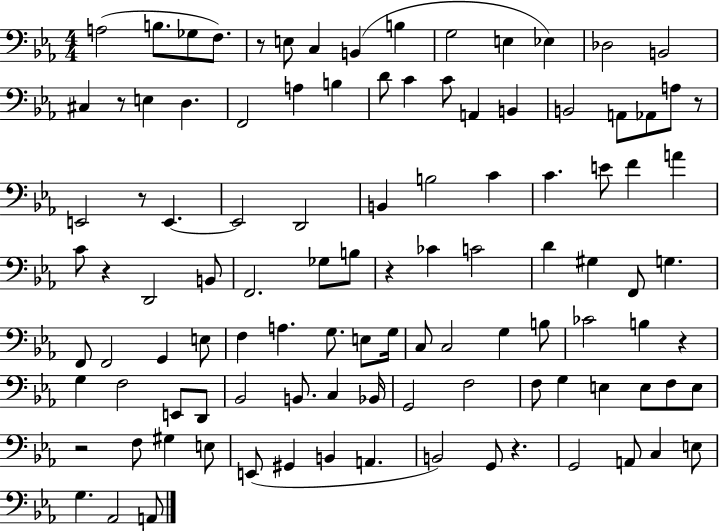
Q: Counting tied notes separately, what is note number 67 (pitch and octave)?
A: G3